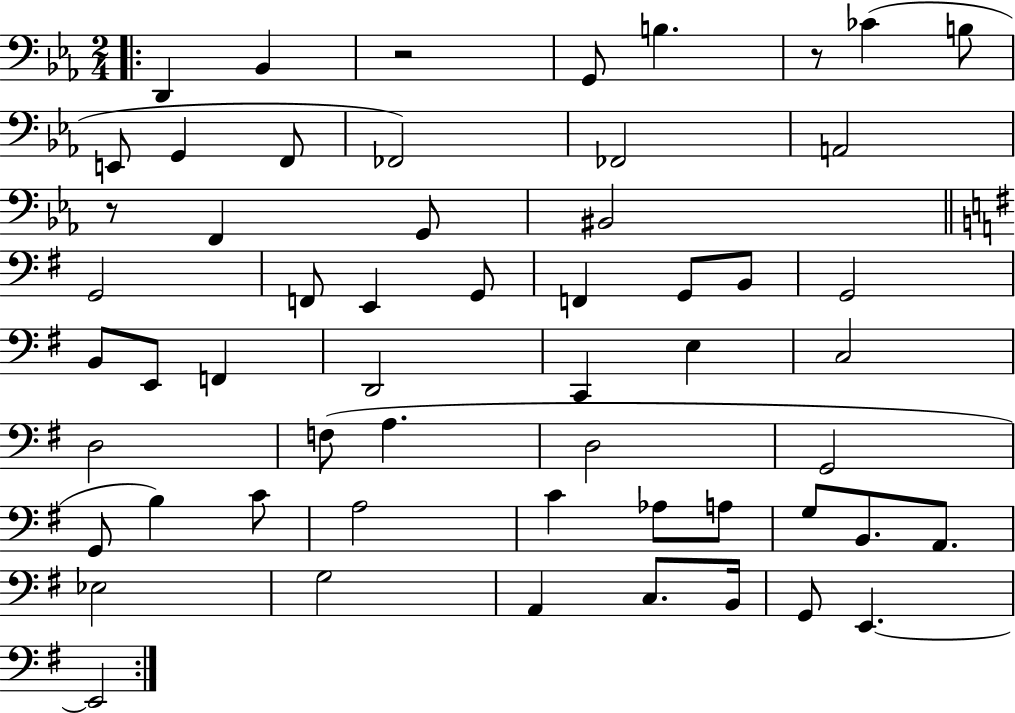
{
  \clef bass
  \numericTimeSignature
  \time 2/4
  \key ees \major
  \repeat volta 2 { \bar ".|:" d,4 bes,4 | r2 | g,8 b4. | r8 ces'4( b8 | \break e,8 g,4 f,8 | fes,2) | fes,2 | a,2 | \break r8 f,4 g,8 | bis,2 | \bar "||" \break \key g \major g,2 | f,8 e,4 g,8 | f,4 g,8 b,8 | g,2 | \break b,8 e,8 f,4 | d,2 | c,4 e4 | c2 | \break d2 | f8( a4. | d2 | g,2 | \break g,8 b4) c'8 | a2 | c'4 aes8 a8 | g8 b,8. a,8. | \break ees2 | g2 | a,4 c8. b,16 | g,8 e,4.~ | \break e,2 | }
}